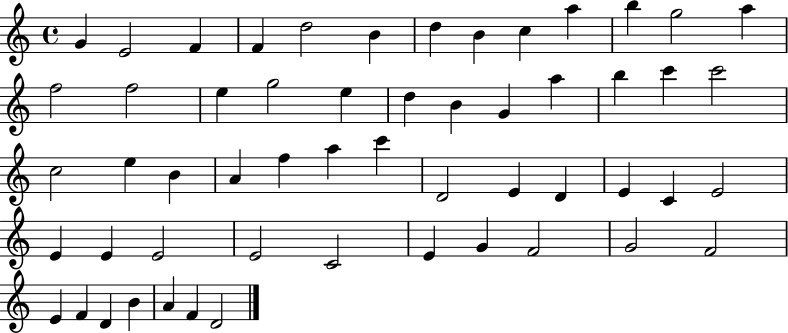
G4/q E4/h F4/q F4/q D5/h B4/q D5/q B4/q C5/q A5/q B5/q G5/h A5/q F5/h F5/h E5/q G5/h E5/q D5/q B4/q G4/q A5/q B5/q C6/q C6/h C5/h E5/q B4/q A4/q F5/q A5/q C6/q D4/h E4/q D4/q E4/q C4/q E4/h E4/q E4/q E4/h E4/h C4/h E4/q G4/q F4/h G4/h F4/h E4/q F4/q D4/q B4/q A4/q F4/q D4/h